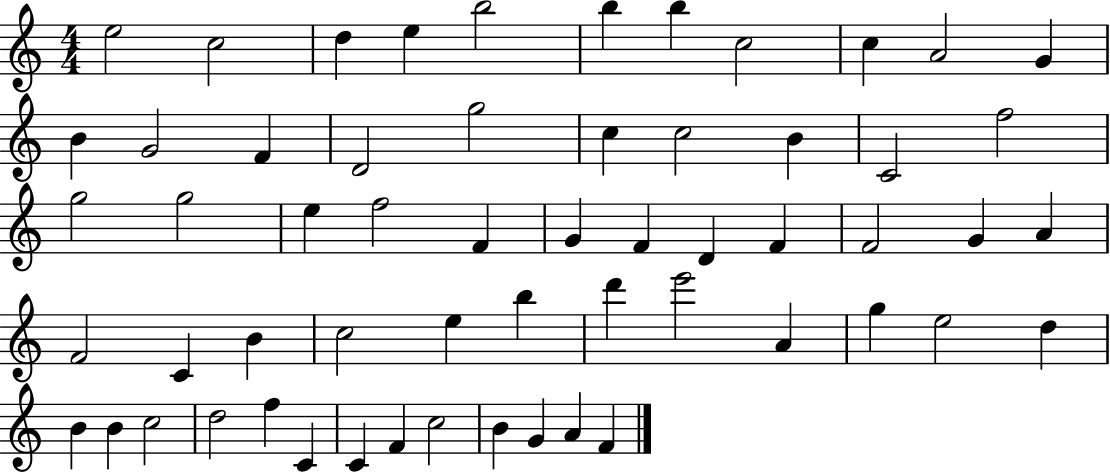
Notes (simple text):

E5/h C5/h D5/q E5/q B5/h B5/q B5/q C5/h C5/q A4/h G4/q B4/q G4/h F4/q D4/h G5/h C5/q C5/h B4/q C4/h F5/h G5/h G5/h E5/q F5/h F4/q G4/q F4/q D4/q F4/q F4/h G4/q A4/q F4/h C4/q B4/q C5/h E5/q B5/q D6/q E6/h A4/q G5/q E5/h D5/q B4/q B4/q C5/h D5/h F5/q C4/q C4/q F4/q C5/h B4/q G4/q A4/q F4/q